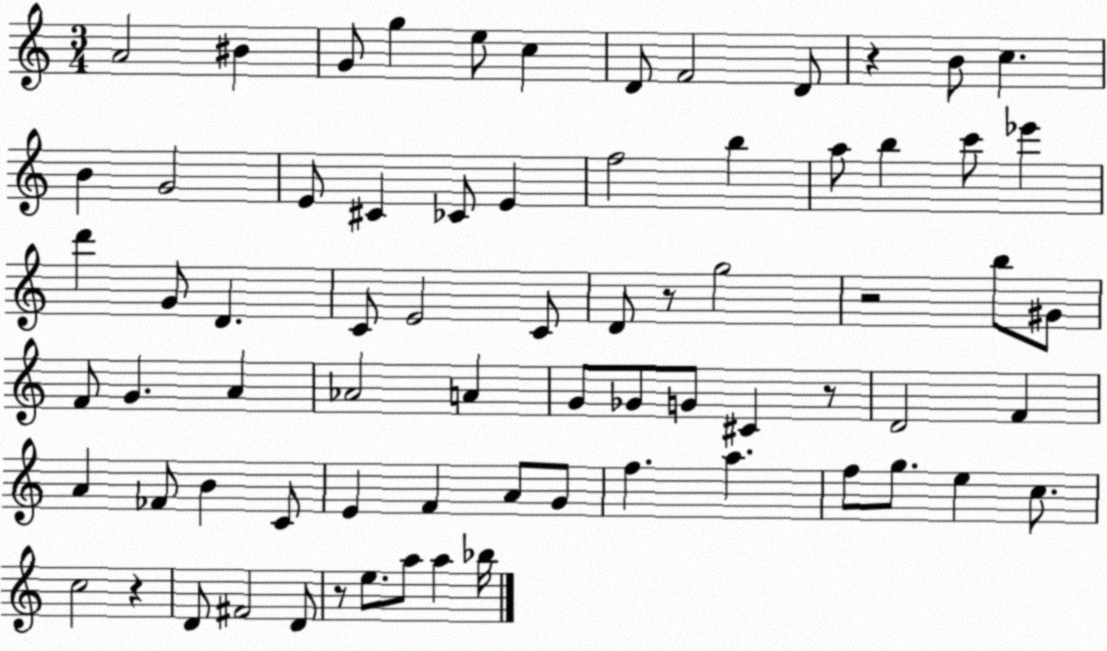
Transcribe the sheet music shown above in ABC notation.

X:1
T:
M:3/4
L:1/8
K:C
A4 ^B2 | G g2 e c2 | D F4 D | z2 B c3 |
B2 G4 | E ^C2 _C E2 | f4 b2 | a b2 c' _e'2 |
d'2 G D3 | C E4 C | D z g4 | z4 b ^G |
F G3 A2 | _A4 =A2 | G _G =G ^C2 z | D4 F2 |
A2 _F B2 C | E2 F2 A G | f3 a3 | f g3/2 e2 c3/2 |
c4 z2 | D ^F4 D | z e3/2 a a2 _b/2 |]